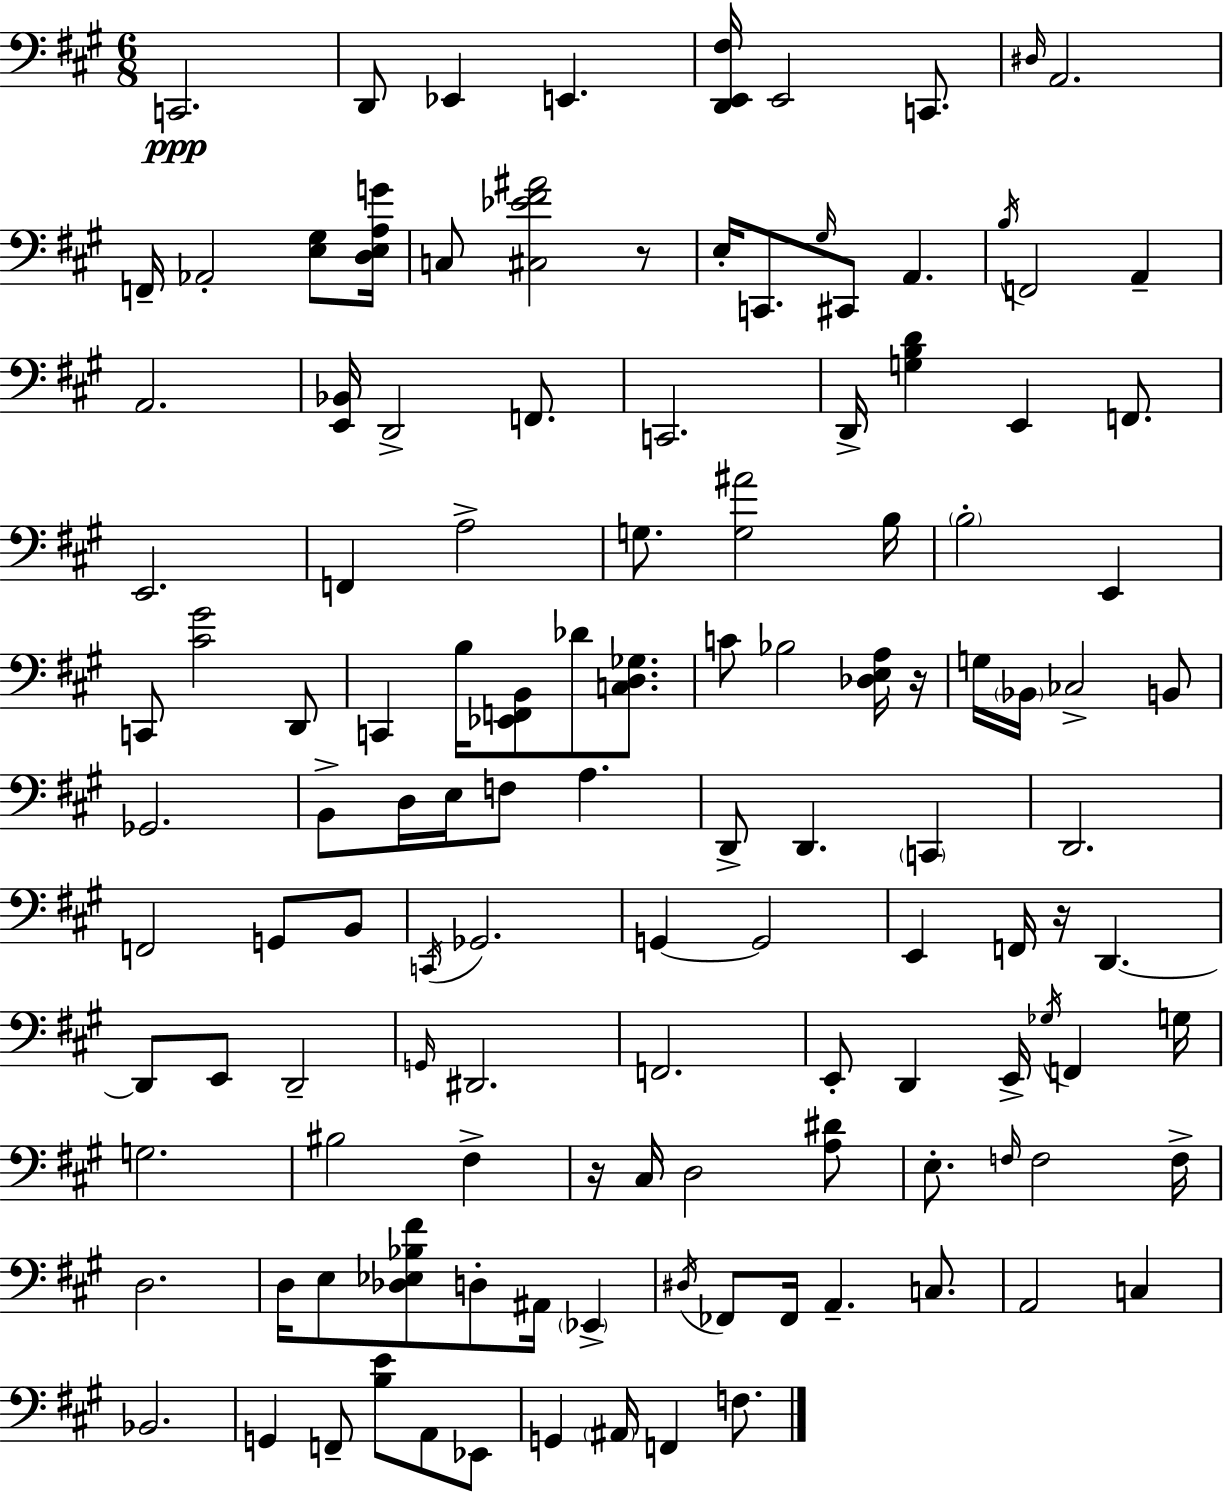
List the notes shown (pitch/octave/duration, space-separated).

C2/h. D2/e Eb2/q E2/q. [D2,E2,F#3]/s E2/h C2/e. {D#3/s} A2/h. F2/s Ab2/h [E3,G#3]/e [D3,E3,A3,G4]/s C3/e [C#3,Eb4,F#4,A#4]/h R/e E3/s C2/e. {G#3/s} C#2/e A2/q. {B3/s} F2/h A2/q A2/h. [E2,Bb2]/s D2/h F2/e. C2/h. D2/s [G3,B3,D4]/q E2/q F2/e. E2/h. F2/q A3/h G3/e. [G3,A#4]/h B3/s B3/h E2/q C2/e [C#4,G#4]/h D2/e C2/q B3/s [Eb2,F2,B2]/e Db4/e [C3,D3,Gb3]/e. C4/e Bb3/h [Db3,E3,A3]/s R/s G3/s Bb2/s Cb3/h B2/e Gb2/h. B2/e D3/s E3/s F3/e A3/q. D2/e D2/q. C2/q D2/h. F2/h G2/e B2/e {C2/s} Gb2/h. G2/q G2/h E2/q F2/s R/s D2/q. D2/e E2/e D2/h {G2/s} D#2/h. F2/h. E2/e D2/q E2/s {Gb3/s} F2/q G3/s G3/h. B#3/h F#3/q R/s C#3/s D3/h [A3,D#4]/e E3/e. {F3/s} F3/h F3/s D3/h. D3/s E3/e [Db3,Eb3,Bb3,F#4]/e D3/e A#2/s Eb2/q {D#3/s} Fb2/e Fb2/s A2/q. C3/e. A2/h C3/q Bb2/h. G2/q F2/e [B3,E4]/e A2/e Eb2/e G2/q A#2/s F2/q F3/e.